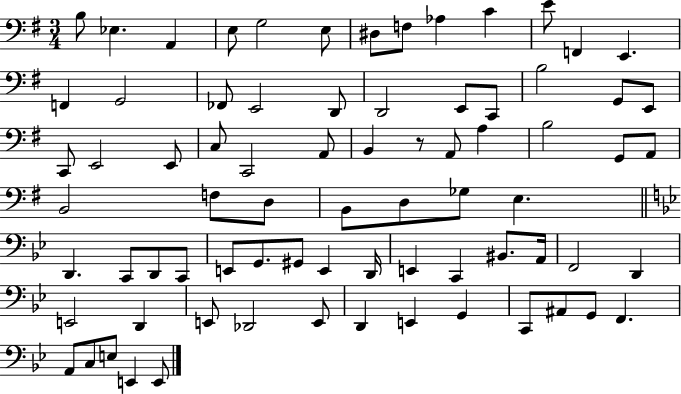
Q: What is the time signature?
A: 3/4